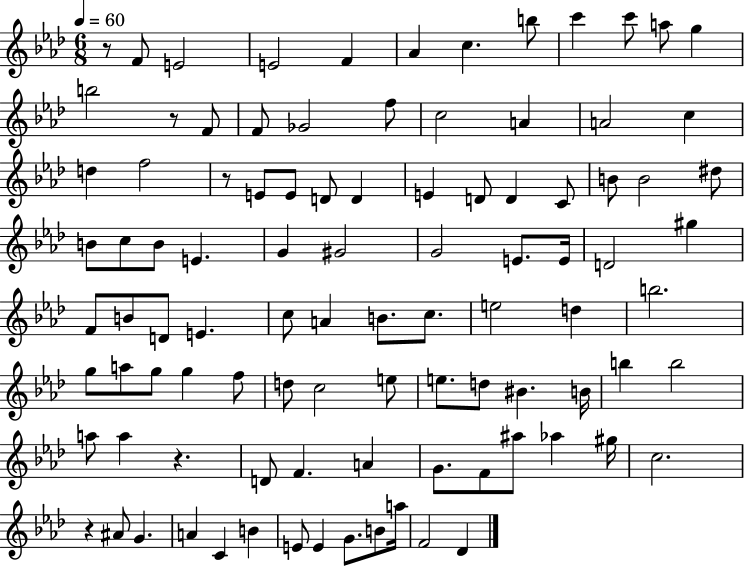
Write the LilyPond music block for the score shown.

{
  \clef treble
  \numericTimeSignature
  \time 6/8
  \key aes \major
  \tempo 4 = 60
  r8 f'8 e'2 | e'2 f'4 | aes'4 c''4. b''8 | c'''4 c'''8 a''8 g''4 | \break b''2 r8 f'8 | f'8 ges'2 f''8 | c''2 a'4 | a'2 c''4 | \break d''4 f''2 | r8 e'8 e'8 d'8 d'4 | e'4 d'8 d'4 c'8 | b'8 b'2 dis''8 | \break b'8 c''8 b'8 e'4. | g'4 gis'2 | g'2 e'8. e'16 | d'2 gis''4 | \break f'8 b'8 d'8 e'4. | c''8 a'4 b'8. c''8. | e''2 d''4 | b''2. | \break g''8 a''8 g''8 g''4 f''8 | d''8 c''2 e''8 | e''8. d''8 bis'4. b'16 | b''4 b''2 | \break a''8 a''4 r4. | d'8 f'4. a'4 | g'8. f'8 ais''8 aes''4 gis''16 | c''2. | \break r4 ais'8 g'4. | a'4 c'4 b'4 | e'8 e'4 g'8. b'8 a''16 | f'2 des'4 | \break \bar "|."
}